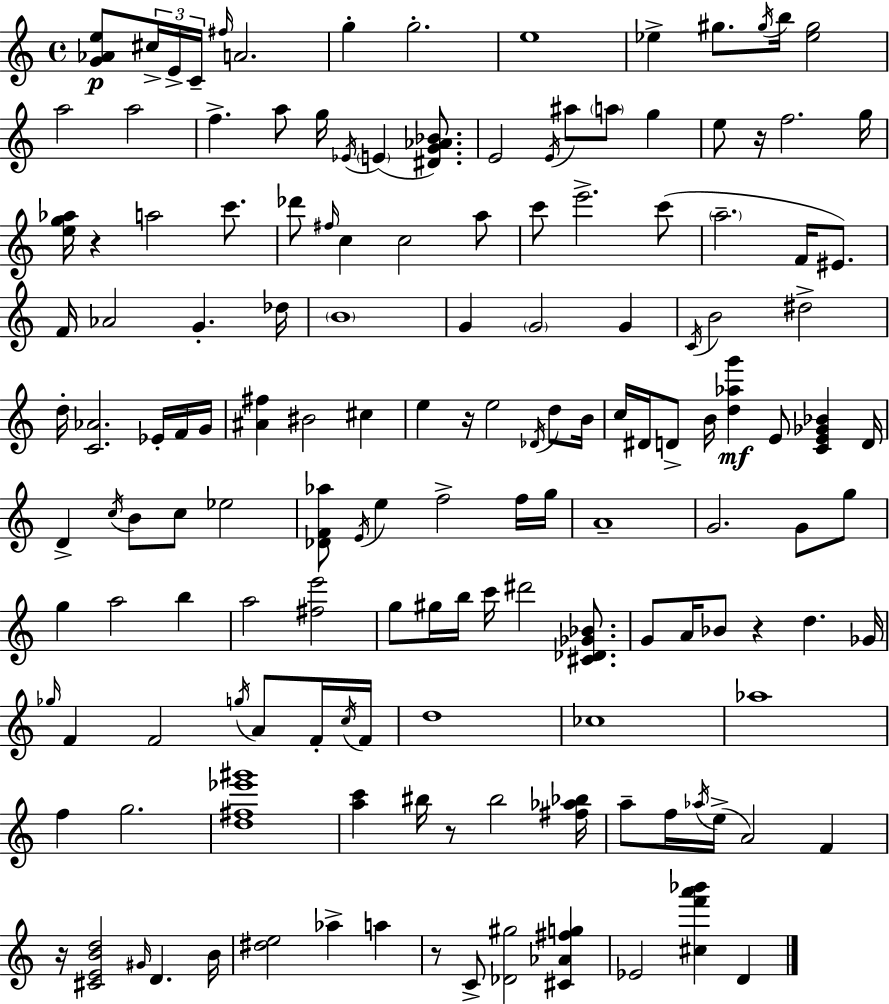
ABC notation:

X:1
T:
M:C
L:1/8
K:Am
!p![G_Ae] (3!accent!^c/2 !accent!E/2 !tenuto!=C/2 {^f/2} =A6 | .g2 .g6 | e8 | !accent!_e2 ^g3/2 {/^g/2} b/2 [_e^g]4 |
a4 a4 | !accent!f3 a g/2 {/_E/2} (=E2 [^DG_A_B]3/2) | E4 {/E/2} ^a =a g2 | e z/2 f6 g/2 |
[eg_a]/2 z2 =a4 c'3/2 | _d' {^f/2} c2 c4 a | c' !accent!e'6 (c' | !tenuto!a6 F/2 ^E3/2) |
F/2 _A4 .G3 _d/2 | B8 | G2 G4 G2 | {/C/2} B4 !accent!^d4 |
.d/2 [C_A]6 ._E/2 F/2 G/2 | [^A^f]2 ^B4 ^c2 | e2 z/2 e4 {/_D/2} =d B/2 | c/2 ^D/2 !accent!=D B/2 !mf![=d_ag']2 E [CE_G_B]2 =D/2 |
!accent!D2 {/c/2} B c _e4 | [_DF_a] {/E/2} e2 !accent!f4 f/2 g/2 | !tenuto!A8 | G6 G g |
g2 a4 b2 | a4 [^fe']4 | g ^g/2 b/2 c'/2 ^d'4 [^C_D_G_B]3/2 | G A/2 _B z2 d3 _G/2 |
{_g/2} F2 F4 {/=g/2} A .F/2 {/c/2} F/2 | d8 | _c8 | _a8 |
f2 g6 | [d^f_e'^g']8 | [ac']2 ^b/2 z ^b4 [^f_a_b]/2 | !tenuto!a f/2 {/_a/2} (!accent!e/2 =A4) F2 |
z/2 [^CEBd]4 {^G/2} D3 B/2 | [^de]4 !accent!_a2 =a2 | z !accent!C [_D^g]4 [^C_A^f=g]2 | _E4 [^cf'a'_b']2 D2 |]